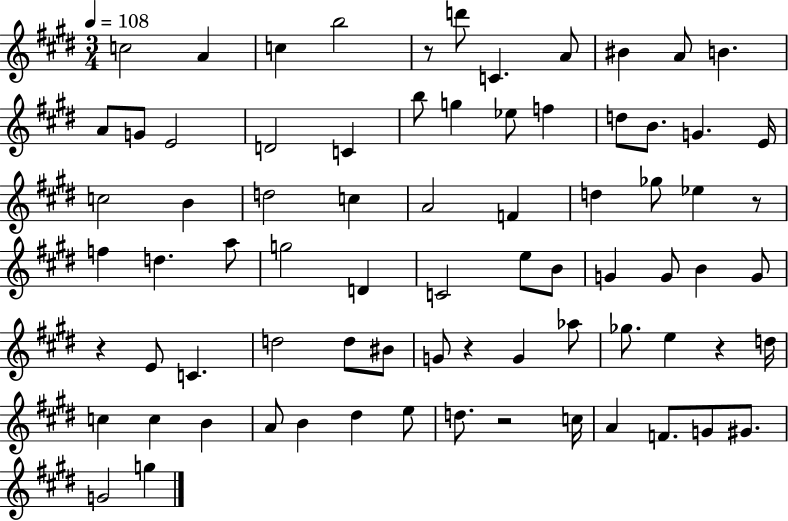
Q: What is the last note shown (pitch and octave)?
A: G5